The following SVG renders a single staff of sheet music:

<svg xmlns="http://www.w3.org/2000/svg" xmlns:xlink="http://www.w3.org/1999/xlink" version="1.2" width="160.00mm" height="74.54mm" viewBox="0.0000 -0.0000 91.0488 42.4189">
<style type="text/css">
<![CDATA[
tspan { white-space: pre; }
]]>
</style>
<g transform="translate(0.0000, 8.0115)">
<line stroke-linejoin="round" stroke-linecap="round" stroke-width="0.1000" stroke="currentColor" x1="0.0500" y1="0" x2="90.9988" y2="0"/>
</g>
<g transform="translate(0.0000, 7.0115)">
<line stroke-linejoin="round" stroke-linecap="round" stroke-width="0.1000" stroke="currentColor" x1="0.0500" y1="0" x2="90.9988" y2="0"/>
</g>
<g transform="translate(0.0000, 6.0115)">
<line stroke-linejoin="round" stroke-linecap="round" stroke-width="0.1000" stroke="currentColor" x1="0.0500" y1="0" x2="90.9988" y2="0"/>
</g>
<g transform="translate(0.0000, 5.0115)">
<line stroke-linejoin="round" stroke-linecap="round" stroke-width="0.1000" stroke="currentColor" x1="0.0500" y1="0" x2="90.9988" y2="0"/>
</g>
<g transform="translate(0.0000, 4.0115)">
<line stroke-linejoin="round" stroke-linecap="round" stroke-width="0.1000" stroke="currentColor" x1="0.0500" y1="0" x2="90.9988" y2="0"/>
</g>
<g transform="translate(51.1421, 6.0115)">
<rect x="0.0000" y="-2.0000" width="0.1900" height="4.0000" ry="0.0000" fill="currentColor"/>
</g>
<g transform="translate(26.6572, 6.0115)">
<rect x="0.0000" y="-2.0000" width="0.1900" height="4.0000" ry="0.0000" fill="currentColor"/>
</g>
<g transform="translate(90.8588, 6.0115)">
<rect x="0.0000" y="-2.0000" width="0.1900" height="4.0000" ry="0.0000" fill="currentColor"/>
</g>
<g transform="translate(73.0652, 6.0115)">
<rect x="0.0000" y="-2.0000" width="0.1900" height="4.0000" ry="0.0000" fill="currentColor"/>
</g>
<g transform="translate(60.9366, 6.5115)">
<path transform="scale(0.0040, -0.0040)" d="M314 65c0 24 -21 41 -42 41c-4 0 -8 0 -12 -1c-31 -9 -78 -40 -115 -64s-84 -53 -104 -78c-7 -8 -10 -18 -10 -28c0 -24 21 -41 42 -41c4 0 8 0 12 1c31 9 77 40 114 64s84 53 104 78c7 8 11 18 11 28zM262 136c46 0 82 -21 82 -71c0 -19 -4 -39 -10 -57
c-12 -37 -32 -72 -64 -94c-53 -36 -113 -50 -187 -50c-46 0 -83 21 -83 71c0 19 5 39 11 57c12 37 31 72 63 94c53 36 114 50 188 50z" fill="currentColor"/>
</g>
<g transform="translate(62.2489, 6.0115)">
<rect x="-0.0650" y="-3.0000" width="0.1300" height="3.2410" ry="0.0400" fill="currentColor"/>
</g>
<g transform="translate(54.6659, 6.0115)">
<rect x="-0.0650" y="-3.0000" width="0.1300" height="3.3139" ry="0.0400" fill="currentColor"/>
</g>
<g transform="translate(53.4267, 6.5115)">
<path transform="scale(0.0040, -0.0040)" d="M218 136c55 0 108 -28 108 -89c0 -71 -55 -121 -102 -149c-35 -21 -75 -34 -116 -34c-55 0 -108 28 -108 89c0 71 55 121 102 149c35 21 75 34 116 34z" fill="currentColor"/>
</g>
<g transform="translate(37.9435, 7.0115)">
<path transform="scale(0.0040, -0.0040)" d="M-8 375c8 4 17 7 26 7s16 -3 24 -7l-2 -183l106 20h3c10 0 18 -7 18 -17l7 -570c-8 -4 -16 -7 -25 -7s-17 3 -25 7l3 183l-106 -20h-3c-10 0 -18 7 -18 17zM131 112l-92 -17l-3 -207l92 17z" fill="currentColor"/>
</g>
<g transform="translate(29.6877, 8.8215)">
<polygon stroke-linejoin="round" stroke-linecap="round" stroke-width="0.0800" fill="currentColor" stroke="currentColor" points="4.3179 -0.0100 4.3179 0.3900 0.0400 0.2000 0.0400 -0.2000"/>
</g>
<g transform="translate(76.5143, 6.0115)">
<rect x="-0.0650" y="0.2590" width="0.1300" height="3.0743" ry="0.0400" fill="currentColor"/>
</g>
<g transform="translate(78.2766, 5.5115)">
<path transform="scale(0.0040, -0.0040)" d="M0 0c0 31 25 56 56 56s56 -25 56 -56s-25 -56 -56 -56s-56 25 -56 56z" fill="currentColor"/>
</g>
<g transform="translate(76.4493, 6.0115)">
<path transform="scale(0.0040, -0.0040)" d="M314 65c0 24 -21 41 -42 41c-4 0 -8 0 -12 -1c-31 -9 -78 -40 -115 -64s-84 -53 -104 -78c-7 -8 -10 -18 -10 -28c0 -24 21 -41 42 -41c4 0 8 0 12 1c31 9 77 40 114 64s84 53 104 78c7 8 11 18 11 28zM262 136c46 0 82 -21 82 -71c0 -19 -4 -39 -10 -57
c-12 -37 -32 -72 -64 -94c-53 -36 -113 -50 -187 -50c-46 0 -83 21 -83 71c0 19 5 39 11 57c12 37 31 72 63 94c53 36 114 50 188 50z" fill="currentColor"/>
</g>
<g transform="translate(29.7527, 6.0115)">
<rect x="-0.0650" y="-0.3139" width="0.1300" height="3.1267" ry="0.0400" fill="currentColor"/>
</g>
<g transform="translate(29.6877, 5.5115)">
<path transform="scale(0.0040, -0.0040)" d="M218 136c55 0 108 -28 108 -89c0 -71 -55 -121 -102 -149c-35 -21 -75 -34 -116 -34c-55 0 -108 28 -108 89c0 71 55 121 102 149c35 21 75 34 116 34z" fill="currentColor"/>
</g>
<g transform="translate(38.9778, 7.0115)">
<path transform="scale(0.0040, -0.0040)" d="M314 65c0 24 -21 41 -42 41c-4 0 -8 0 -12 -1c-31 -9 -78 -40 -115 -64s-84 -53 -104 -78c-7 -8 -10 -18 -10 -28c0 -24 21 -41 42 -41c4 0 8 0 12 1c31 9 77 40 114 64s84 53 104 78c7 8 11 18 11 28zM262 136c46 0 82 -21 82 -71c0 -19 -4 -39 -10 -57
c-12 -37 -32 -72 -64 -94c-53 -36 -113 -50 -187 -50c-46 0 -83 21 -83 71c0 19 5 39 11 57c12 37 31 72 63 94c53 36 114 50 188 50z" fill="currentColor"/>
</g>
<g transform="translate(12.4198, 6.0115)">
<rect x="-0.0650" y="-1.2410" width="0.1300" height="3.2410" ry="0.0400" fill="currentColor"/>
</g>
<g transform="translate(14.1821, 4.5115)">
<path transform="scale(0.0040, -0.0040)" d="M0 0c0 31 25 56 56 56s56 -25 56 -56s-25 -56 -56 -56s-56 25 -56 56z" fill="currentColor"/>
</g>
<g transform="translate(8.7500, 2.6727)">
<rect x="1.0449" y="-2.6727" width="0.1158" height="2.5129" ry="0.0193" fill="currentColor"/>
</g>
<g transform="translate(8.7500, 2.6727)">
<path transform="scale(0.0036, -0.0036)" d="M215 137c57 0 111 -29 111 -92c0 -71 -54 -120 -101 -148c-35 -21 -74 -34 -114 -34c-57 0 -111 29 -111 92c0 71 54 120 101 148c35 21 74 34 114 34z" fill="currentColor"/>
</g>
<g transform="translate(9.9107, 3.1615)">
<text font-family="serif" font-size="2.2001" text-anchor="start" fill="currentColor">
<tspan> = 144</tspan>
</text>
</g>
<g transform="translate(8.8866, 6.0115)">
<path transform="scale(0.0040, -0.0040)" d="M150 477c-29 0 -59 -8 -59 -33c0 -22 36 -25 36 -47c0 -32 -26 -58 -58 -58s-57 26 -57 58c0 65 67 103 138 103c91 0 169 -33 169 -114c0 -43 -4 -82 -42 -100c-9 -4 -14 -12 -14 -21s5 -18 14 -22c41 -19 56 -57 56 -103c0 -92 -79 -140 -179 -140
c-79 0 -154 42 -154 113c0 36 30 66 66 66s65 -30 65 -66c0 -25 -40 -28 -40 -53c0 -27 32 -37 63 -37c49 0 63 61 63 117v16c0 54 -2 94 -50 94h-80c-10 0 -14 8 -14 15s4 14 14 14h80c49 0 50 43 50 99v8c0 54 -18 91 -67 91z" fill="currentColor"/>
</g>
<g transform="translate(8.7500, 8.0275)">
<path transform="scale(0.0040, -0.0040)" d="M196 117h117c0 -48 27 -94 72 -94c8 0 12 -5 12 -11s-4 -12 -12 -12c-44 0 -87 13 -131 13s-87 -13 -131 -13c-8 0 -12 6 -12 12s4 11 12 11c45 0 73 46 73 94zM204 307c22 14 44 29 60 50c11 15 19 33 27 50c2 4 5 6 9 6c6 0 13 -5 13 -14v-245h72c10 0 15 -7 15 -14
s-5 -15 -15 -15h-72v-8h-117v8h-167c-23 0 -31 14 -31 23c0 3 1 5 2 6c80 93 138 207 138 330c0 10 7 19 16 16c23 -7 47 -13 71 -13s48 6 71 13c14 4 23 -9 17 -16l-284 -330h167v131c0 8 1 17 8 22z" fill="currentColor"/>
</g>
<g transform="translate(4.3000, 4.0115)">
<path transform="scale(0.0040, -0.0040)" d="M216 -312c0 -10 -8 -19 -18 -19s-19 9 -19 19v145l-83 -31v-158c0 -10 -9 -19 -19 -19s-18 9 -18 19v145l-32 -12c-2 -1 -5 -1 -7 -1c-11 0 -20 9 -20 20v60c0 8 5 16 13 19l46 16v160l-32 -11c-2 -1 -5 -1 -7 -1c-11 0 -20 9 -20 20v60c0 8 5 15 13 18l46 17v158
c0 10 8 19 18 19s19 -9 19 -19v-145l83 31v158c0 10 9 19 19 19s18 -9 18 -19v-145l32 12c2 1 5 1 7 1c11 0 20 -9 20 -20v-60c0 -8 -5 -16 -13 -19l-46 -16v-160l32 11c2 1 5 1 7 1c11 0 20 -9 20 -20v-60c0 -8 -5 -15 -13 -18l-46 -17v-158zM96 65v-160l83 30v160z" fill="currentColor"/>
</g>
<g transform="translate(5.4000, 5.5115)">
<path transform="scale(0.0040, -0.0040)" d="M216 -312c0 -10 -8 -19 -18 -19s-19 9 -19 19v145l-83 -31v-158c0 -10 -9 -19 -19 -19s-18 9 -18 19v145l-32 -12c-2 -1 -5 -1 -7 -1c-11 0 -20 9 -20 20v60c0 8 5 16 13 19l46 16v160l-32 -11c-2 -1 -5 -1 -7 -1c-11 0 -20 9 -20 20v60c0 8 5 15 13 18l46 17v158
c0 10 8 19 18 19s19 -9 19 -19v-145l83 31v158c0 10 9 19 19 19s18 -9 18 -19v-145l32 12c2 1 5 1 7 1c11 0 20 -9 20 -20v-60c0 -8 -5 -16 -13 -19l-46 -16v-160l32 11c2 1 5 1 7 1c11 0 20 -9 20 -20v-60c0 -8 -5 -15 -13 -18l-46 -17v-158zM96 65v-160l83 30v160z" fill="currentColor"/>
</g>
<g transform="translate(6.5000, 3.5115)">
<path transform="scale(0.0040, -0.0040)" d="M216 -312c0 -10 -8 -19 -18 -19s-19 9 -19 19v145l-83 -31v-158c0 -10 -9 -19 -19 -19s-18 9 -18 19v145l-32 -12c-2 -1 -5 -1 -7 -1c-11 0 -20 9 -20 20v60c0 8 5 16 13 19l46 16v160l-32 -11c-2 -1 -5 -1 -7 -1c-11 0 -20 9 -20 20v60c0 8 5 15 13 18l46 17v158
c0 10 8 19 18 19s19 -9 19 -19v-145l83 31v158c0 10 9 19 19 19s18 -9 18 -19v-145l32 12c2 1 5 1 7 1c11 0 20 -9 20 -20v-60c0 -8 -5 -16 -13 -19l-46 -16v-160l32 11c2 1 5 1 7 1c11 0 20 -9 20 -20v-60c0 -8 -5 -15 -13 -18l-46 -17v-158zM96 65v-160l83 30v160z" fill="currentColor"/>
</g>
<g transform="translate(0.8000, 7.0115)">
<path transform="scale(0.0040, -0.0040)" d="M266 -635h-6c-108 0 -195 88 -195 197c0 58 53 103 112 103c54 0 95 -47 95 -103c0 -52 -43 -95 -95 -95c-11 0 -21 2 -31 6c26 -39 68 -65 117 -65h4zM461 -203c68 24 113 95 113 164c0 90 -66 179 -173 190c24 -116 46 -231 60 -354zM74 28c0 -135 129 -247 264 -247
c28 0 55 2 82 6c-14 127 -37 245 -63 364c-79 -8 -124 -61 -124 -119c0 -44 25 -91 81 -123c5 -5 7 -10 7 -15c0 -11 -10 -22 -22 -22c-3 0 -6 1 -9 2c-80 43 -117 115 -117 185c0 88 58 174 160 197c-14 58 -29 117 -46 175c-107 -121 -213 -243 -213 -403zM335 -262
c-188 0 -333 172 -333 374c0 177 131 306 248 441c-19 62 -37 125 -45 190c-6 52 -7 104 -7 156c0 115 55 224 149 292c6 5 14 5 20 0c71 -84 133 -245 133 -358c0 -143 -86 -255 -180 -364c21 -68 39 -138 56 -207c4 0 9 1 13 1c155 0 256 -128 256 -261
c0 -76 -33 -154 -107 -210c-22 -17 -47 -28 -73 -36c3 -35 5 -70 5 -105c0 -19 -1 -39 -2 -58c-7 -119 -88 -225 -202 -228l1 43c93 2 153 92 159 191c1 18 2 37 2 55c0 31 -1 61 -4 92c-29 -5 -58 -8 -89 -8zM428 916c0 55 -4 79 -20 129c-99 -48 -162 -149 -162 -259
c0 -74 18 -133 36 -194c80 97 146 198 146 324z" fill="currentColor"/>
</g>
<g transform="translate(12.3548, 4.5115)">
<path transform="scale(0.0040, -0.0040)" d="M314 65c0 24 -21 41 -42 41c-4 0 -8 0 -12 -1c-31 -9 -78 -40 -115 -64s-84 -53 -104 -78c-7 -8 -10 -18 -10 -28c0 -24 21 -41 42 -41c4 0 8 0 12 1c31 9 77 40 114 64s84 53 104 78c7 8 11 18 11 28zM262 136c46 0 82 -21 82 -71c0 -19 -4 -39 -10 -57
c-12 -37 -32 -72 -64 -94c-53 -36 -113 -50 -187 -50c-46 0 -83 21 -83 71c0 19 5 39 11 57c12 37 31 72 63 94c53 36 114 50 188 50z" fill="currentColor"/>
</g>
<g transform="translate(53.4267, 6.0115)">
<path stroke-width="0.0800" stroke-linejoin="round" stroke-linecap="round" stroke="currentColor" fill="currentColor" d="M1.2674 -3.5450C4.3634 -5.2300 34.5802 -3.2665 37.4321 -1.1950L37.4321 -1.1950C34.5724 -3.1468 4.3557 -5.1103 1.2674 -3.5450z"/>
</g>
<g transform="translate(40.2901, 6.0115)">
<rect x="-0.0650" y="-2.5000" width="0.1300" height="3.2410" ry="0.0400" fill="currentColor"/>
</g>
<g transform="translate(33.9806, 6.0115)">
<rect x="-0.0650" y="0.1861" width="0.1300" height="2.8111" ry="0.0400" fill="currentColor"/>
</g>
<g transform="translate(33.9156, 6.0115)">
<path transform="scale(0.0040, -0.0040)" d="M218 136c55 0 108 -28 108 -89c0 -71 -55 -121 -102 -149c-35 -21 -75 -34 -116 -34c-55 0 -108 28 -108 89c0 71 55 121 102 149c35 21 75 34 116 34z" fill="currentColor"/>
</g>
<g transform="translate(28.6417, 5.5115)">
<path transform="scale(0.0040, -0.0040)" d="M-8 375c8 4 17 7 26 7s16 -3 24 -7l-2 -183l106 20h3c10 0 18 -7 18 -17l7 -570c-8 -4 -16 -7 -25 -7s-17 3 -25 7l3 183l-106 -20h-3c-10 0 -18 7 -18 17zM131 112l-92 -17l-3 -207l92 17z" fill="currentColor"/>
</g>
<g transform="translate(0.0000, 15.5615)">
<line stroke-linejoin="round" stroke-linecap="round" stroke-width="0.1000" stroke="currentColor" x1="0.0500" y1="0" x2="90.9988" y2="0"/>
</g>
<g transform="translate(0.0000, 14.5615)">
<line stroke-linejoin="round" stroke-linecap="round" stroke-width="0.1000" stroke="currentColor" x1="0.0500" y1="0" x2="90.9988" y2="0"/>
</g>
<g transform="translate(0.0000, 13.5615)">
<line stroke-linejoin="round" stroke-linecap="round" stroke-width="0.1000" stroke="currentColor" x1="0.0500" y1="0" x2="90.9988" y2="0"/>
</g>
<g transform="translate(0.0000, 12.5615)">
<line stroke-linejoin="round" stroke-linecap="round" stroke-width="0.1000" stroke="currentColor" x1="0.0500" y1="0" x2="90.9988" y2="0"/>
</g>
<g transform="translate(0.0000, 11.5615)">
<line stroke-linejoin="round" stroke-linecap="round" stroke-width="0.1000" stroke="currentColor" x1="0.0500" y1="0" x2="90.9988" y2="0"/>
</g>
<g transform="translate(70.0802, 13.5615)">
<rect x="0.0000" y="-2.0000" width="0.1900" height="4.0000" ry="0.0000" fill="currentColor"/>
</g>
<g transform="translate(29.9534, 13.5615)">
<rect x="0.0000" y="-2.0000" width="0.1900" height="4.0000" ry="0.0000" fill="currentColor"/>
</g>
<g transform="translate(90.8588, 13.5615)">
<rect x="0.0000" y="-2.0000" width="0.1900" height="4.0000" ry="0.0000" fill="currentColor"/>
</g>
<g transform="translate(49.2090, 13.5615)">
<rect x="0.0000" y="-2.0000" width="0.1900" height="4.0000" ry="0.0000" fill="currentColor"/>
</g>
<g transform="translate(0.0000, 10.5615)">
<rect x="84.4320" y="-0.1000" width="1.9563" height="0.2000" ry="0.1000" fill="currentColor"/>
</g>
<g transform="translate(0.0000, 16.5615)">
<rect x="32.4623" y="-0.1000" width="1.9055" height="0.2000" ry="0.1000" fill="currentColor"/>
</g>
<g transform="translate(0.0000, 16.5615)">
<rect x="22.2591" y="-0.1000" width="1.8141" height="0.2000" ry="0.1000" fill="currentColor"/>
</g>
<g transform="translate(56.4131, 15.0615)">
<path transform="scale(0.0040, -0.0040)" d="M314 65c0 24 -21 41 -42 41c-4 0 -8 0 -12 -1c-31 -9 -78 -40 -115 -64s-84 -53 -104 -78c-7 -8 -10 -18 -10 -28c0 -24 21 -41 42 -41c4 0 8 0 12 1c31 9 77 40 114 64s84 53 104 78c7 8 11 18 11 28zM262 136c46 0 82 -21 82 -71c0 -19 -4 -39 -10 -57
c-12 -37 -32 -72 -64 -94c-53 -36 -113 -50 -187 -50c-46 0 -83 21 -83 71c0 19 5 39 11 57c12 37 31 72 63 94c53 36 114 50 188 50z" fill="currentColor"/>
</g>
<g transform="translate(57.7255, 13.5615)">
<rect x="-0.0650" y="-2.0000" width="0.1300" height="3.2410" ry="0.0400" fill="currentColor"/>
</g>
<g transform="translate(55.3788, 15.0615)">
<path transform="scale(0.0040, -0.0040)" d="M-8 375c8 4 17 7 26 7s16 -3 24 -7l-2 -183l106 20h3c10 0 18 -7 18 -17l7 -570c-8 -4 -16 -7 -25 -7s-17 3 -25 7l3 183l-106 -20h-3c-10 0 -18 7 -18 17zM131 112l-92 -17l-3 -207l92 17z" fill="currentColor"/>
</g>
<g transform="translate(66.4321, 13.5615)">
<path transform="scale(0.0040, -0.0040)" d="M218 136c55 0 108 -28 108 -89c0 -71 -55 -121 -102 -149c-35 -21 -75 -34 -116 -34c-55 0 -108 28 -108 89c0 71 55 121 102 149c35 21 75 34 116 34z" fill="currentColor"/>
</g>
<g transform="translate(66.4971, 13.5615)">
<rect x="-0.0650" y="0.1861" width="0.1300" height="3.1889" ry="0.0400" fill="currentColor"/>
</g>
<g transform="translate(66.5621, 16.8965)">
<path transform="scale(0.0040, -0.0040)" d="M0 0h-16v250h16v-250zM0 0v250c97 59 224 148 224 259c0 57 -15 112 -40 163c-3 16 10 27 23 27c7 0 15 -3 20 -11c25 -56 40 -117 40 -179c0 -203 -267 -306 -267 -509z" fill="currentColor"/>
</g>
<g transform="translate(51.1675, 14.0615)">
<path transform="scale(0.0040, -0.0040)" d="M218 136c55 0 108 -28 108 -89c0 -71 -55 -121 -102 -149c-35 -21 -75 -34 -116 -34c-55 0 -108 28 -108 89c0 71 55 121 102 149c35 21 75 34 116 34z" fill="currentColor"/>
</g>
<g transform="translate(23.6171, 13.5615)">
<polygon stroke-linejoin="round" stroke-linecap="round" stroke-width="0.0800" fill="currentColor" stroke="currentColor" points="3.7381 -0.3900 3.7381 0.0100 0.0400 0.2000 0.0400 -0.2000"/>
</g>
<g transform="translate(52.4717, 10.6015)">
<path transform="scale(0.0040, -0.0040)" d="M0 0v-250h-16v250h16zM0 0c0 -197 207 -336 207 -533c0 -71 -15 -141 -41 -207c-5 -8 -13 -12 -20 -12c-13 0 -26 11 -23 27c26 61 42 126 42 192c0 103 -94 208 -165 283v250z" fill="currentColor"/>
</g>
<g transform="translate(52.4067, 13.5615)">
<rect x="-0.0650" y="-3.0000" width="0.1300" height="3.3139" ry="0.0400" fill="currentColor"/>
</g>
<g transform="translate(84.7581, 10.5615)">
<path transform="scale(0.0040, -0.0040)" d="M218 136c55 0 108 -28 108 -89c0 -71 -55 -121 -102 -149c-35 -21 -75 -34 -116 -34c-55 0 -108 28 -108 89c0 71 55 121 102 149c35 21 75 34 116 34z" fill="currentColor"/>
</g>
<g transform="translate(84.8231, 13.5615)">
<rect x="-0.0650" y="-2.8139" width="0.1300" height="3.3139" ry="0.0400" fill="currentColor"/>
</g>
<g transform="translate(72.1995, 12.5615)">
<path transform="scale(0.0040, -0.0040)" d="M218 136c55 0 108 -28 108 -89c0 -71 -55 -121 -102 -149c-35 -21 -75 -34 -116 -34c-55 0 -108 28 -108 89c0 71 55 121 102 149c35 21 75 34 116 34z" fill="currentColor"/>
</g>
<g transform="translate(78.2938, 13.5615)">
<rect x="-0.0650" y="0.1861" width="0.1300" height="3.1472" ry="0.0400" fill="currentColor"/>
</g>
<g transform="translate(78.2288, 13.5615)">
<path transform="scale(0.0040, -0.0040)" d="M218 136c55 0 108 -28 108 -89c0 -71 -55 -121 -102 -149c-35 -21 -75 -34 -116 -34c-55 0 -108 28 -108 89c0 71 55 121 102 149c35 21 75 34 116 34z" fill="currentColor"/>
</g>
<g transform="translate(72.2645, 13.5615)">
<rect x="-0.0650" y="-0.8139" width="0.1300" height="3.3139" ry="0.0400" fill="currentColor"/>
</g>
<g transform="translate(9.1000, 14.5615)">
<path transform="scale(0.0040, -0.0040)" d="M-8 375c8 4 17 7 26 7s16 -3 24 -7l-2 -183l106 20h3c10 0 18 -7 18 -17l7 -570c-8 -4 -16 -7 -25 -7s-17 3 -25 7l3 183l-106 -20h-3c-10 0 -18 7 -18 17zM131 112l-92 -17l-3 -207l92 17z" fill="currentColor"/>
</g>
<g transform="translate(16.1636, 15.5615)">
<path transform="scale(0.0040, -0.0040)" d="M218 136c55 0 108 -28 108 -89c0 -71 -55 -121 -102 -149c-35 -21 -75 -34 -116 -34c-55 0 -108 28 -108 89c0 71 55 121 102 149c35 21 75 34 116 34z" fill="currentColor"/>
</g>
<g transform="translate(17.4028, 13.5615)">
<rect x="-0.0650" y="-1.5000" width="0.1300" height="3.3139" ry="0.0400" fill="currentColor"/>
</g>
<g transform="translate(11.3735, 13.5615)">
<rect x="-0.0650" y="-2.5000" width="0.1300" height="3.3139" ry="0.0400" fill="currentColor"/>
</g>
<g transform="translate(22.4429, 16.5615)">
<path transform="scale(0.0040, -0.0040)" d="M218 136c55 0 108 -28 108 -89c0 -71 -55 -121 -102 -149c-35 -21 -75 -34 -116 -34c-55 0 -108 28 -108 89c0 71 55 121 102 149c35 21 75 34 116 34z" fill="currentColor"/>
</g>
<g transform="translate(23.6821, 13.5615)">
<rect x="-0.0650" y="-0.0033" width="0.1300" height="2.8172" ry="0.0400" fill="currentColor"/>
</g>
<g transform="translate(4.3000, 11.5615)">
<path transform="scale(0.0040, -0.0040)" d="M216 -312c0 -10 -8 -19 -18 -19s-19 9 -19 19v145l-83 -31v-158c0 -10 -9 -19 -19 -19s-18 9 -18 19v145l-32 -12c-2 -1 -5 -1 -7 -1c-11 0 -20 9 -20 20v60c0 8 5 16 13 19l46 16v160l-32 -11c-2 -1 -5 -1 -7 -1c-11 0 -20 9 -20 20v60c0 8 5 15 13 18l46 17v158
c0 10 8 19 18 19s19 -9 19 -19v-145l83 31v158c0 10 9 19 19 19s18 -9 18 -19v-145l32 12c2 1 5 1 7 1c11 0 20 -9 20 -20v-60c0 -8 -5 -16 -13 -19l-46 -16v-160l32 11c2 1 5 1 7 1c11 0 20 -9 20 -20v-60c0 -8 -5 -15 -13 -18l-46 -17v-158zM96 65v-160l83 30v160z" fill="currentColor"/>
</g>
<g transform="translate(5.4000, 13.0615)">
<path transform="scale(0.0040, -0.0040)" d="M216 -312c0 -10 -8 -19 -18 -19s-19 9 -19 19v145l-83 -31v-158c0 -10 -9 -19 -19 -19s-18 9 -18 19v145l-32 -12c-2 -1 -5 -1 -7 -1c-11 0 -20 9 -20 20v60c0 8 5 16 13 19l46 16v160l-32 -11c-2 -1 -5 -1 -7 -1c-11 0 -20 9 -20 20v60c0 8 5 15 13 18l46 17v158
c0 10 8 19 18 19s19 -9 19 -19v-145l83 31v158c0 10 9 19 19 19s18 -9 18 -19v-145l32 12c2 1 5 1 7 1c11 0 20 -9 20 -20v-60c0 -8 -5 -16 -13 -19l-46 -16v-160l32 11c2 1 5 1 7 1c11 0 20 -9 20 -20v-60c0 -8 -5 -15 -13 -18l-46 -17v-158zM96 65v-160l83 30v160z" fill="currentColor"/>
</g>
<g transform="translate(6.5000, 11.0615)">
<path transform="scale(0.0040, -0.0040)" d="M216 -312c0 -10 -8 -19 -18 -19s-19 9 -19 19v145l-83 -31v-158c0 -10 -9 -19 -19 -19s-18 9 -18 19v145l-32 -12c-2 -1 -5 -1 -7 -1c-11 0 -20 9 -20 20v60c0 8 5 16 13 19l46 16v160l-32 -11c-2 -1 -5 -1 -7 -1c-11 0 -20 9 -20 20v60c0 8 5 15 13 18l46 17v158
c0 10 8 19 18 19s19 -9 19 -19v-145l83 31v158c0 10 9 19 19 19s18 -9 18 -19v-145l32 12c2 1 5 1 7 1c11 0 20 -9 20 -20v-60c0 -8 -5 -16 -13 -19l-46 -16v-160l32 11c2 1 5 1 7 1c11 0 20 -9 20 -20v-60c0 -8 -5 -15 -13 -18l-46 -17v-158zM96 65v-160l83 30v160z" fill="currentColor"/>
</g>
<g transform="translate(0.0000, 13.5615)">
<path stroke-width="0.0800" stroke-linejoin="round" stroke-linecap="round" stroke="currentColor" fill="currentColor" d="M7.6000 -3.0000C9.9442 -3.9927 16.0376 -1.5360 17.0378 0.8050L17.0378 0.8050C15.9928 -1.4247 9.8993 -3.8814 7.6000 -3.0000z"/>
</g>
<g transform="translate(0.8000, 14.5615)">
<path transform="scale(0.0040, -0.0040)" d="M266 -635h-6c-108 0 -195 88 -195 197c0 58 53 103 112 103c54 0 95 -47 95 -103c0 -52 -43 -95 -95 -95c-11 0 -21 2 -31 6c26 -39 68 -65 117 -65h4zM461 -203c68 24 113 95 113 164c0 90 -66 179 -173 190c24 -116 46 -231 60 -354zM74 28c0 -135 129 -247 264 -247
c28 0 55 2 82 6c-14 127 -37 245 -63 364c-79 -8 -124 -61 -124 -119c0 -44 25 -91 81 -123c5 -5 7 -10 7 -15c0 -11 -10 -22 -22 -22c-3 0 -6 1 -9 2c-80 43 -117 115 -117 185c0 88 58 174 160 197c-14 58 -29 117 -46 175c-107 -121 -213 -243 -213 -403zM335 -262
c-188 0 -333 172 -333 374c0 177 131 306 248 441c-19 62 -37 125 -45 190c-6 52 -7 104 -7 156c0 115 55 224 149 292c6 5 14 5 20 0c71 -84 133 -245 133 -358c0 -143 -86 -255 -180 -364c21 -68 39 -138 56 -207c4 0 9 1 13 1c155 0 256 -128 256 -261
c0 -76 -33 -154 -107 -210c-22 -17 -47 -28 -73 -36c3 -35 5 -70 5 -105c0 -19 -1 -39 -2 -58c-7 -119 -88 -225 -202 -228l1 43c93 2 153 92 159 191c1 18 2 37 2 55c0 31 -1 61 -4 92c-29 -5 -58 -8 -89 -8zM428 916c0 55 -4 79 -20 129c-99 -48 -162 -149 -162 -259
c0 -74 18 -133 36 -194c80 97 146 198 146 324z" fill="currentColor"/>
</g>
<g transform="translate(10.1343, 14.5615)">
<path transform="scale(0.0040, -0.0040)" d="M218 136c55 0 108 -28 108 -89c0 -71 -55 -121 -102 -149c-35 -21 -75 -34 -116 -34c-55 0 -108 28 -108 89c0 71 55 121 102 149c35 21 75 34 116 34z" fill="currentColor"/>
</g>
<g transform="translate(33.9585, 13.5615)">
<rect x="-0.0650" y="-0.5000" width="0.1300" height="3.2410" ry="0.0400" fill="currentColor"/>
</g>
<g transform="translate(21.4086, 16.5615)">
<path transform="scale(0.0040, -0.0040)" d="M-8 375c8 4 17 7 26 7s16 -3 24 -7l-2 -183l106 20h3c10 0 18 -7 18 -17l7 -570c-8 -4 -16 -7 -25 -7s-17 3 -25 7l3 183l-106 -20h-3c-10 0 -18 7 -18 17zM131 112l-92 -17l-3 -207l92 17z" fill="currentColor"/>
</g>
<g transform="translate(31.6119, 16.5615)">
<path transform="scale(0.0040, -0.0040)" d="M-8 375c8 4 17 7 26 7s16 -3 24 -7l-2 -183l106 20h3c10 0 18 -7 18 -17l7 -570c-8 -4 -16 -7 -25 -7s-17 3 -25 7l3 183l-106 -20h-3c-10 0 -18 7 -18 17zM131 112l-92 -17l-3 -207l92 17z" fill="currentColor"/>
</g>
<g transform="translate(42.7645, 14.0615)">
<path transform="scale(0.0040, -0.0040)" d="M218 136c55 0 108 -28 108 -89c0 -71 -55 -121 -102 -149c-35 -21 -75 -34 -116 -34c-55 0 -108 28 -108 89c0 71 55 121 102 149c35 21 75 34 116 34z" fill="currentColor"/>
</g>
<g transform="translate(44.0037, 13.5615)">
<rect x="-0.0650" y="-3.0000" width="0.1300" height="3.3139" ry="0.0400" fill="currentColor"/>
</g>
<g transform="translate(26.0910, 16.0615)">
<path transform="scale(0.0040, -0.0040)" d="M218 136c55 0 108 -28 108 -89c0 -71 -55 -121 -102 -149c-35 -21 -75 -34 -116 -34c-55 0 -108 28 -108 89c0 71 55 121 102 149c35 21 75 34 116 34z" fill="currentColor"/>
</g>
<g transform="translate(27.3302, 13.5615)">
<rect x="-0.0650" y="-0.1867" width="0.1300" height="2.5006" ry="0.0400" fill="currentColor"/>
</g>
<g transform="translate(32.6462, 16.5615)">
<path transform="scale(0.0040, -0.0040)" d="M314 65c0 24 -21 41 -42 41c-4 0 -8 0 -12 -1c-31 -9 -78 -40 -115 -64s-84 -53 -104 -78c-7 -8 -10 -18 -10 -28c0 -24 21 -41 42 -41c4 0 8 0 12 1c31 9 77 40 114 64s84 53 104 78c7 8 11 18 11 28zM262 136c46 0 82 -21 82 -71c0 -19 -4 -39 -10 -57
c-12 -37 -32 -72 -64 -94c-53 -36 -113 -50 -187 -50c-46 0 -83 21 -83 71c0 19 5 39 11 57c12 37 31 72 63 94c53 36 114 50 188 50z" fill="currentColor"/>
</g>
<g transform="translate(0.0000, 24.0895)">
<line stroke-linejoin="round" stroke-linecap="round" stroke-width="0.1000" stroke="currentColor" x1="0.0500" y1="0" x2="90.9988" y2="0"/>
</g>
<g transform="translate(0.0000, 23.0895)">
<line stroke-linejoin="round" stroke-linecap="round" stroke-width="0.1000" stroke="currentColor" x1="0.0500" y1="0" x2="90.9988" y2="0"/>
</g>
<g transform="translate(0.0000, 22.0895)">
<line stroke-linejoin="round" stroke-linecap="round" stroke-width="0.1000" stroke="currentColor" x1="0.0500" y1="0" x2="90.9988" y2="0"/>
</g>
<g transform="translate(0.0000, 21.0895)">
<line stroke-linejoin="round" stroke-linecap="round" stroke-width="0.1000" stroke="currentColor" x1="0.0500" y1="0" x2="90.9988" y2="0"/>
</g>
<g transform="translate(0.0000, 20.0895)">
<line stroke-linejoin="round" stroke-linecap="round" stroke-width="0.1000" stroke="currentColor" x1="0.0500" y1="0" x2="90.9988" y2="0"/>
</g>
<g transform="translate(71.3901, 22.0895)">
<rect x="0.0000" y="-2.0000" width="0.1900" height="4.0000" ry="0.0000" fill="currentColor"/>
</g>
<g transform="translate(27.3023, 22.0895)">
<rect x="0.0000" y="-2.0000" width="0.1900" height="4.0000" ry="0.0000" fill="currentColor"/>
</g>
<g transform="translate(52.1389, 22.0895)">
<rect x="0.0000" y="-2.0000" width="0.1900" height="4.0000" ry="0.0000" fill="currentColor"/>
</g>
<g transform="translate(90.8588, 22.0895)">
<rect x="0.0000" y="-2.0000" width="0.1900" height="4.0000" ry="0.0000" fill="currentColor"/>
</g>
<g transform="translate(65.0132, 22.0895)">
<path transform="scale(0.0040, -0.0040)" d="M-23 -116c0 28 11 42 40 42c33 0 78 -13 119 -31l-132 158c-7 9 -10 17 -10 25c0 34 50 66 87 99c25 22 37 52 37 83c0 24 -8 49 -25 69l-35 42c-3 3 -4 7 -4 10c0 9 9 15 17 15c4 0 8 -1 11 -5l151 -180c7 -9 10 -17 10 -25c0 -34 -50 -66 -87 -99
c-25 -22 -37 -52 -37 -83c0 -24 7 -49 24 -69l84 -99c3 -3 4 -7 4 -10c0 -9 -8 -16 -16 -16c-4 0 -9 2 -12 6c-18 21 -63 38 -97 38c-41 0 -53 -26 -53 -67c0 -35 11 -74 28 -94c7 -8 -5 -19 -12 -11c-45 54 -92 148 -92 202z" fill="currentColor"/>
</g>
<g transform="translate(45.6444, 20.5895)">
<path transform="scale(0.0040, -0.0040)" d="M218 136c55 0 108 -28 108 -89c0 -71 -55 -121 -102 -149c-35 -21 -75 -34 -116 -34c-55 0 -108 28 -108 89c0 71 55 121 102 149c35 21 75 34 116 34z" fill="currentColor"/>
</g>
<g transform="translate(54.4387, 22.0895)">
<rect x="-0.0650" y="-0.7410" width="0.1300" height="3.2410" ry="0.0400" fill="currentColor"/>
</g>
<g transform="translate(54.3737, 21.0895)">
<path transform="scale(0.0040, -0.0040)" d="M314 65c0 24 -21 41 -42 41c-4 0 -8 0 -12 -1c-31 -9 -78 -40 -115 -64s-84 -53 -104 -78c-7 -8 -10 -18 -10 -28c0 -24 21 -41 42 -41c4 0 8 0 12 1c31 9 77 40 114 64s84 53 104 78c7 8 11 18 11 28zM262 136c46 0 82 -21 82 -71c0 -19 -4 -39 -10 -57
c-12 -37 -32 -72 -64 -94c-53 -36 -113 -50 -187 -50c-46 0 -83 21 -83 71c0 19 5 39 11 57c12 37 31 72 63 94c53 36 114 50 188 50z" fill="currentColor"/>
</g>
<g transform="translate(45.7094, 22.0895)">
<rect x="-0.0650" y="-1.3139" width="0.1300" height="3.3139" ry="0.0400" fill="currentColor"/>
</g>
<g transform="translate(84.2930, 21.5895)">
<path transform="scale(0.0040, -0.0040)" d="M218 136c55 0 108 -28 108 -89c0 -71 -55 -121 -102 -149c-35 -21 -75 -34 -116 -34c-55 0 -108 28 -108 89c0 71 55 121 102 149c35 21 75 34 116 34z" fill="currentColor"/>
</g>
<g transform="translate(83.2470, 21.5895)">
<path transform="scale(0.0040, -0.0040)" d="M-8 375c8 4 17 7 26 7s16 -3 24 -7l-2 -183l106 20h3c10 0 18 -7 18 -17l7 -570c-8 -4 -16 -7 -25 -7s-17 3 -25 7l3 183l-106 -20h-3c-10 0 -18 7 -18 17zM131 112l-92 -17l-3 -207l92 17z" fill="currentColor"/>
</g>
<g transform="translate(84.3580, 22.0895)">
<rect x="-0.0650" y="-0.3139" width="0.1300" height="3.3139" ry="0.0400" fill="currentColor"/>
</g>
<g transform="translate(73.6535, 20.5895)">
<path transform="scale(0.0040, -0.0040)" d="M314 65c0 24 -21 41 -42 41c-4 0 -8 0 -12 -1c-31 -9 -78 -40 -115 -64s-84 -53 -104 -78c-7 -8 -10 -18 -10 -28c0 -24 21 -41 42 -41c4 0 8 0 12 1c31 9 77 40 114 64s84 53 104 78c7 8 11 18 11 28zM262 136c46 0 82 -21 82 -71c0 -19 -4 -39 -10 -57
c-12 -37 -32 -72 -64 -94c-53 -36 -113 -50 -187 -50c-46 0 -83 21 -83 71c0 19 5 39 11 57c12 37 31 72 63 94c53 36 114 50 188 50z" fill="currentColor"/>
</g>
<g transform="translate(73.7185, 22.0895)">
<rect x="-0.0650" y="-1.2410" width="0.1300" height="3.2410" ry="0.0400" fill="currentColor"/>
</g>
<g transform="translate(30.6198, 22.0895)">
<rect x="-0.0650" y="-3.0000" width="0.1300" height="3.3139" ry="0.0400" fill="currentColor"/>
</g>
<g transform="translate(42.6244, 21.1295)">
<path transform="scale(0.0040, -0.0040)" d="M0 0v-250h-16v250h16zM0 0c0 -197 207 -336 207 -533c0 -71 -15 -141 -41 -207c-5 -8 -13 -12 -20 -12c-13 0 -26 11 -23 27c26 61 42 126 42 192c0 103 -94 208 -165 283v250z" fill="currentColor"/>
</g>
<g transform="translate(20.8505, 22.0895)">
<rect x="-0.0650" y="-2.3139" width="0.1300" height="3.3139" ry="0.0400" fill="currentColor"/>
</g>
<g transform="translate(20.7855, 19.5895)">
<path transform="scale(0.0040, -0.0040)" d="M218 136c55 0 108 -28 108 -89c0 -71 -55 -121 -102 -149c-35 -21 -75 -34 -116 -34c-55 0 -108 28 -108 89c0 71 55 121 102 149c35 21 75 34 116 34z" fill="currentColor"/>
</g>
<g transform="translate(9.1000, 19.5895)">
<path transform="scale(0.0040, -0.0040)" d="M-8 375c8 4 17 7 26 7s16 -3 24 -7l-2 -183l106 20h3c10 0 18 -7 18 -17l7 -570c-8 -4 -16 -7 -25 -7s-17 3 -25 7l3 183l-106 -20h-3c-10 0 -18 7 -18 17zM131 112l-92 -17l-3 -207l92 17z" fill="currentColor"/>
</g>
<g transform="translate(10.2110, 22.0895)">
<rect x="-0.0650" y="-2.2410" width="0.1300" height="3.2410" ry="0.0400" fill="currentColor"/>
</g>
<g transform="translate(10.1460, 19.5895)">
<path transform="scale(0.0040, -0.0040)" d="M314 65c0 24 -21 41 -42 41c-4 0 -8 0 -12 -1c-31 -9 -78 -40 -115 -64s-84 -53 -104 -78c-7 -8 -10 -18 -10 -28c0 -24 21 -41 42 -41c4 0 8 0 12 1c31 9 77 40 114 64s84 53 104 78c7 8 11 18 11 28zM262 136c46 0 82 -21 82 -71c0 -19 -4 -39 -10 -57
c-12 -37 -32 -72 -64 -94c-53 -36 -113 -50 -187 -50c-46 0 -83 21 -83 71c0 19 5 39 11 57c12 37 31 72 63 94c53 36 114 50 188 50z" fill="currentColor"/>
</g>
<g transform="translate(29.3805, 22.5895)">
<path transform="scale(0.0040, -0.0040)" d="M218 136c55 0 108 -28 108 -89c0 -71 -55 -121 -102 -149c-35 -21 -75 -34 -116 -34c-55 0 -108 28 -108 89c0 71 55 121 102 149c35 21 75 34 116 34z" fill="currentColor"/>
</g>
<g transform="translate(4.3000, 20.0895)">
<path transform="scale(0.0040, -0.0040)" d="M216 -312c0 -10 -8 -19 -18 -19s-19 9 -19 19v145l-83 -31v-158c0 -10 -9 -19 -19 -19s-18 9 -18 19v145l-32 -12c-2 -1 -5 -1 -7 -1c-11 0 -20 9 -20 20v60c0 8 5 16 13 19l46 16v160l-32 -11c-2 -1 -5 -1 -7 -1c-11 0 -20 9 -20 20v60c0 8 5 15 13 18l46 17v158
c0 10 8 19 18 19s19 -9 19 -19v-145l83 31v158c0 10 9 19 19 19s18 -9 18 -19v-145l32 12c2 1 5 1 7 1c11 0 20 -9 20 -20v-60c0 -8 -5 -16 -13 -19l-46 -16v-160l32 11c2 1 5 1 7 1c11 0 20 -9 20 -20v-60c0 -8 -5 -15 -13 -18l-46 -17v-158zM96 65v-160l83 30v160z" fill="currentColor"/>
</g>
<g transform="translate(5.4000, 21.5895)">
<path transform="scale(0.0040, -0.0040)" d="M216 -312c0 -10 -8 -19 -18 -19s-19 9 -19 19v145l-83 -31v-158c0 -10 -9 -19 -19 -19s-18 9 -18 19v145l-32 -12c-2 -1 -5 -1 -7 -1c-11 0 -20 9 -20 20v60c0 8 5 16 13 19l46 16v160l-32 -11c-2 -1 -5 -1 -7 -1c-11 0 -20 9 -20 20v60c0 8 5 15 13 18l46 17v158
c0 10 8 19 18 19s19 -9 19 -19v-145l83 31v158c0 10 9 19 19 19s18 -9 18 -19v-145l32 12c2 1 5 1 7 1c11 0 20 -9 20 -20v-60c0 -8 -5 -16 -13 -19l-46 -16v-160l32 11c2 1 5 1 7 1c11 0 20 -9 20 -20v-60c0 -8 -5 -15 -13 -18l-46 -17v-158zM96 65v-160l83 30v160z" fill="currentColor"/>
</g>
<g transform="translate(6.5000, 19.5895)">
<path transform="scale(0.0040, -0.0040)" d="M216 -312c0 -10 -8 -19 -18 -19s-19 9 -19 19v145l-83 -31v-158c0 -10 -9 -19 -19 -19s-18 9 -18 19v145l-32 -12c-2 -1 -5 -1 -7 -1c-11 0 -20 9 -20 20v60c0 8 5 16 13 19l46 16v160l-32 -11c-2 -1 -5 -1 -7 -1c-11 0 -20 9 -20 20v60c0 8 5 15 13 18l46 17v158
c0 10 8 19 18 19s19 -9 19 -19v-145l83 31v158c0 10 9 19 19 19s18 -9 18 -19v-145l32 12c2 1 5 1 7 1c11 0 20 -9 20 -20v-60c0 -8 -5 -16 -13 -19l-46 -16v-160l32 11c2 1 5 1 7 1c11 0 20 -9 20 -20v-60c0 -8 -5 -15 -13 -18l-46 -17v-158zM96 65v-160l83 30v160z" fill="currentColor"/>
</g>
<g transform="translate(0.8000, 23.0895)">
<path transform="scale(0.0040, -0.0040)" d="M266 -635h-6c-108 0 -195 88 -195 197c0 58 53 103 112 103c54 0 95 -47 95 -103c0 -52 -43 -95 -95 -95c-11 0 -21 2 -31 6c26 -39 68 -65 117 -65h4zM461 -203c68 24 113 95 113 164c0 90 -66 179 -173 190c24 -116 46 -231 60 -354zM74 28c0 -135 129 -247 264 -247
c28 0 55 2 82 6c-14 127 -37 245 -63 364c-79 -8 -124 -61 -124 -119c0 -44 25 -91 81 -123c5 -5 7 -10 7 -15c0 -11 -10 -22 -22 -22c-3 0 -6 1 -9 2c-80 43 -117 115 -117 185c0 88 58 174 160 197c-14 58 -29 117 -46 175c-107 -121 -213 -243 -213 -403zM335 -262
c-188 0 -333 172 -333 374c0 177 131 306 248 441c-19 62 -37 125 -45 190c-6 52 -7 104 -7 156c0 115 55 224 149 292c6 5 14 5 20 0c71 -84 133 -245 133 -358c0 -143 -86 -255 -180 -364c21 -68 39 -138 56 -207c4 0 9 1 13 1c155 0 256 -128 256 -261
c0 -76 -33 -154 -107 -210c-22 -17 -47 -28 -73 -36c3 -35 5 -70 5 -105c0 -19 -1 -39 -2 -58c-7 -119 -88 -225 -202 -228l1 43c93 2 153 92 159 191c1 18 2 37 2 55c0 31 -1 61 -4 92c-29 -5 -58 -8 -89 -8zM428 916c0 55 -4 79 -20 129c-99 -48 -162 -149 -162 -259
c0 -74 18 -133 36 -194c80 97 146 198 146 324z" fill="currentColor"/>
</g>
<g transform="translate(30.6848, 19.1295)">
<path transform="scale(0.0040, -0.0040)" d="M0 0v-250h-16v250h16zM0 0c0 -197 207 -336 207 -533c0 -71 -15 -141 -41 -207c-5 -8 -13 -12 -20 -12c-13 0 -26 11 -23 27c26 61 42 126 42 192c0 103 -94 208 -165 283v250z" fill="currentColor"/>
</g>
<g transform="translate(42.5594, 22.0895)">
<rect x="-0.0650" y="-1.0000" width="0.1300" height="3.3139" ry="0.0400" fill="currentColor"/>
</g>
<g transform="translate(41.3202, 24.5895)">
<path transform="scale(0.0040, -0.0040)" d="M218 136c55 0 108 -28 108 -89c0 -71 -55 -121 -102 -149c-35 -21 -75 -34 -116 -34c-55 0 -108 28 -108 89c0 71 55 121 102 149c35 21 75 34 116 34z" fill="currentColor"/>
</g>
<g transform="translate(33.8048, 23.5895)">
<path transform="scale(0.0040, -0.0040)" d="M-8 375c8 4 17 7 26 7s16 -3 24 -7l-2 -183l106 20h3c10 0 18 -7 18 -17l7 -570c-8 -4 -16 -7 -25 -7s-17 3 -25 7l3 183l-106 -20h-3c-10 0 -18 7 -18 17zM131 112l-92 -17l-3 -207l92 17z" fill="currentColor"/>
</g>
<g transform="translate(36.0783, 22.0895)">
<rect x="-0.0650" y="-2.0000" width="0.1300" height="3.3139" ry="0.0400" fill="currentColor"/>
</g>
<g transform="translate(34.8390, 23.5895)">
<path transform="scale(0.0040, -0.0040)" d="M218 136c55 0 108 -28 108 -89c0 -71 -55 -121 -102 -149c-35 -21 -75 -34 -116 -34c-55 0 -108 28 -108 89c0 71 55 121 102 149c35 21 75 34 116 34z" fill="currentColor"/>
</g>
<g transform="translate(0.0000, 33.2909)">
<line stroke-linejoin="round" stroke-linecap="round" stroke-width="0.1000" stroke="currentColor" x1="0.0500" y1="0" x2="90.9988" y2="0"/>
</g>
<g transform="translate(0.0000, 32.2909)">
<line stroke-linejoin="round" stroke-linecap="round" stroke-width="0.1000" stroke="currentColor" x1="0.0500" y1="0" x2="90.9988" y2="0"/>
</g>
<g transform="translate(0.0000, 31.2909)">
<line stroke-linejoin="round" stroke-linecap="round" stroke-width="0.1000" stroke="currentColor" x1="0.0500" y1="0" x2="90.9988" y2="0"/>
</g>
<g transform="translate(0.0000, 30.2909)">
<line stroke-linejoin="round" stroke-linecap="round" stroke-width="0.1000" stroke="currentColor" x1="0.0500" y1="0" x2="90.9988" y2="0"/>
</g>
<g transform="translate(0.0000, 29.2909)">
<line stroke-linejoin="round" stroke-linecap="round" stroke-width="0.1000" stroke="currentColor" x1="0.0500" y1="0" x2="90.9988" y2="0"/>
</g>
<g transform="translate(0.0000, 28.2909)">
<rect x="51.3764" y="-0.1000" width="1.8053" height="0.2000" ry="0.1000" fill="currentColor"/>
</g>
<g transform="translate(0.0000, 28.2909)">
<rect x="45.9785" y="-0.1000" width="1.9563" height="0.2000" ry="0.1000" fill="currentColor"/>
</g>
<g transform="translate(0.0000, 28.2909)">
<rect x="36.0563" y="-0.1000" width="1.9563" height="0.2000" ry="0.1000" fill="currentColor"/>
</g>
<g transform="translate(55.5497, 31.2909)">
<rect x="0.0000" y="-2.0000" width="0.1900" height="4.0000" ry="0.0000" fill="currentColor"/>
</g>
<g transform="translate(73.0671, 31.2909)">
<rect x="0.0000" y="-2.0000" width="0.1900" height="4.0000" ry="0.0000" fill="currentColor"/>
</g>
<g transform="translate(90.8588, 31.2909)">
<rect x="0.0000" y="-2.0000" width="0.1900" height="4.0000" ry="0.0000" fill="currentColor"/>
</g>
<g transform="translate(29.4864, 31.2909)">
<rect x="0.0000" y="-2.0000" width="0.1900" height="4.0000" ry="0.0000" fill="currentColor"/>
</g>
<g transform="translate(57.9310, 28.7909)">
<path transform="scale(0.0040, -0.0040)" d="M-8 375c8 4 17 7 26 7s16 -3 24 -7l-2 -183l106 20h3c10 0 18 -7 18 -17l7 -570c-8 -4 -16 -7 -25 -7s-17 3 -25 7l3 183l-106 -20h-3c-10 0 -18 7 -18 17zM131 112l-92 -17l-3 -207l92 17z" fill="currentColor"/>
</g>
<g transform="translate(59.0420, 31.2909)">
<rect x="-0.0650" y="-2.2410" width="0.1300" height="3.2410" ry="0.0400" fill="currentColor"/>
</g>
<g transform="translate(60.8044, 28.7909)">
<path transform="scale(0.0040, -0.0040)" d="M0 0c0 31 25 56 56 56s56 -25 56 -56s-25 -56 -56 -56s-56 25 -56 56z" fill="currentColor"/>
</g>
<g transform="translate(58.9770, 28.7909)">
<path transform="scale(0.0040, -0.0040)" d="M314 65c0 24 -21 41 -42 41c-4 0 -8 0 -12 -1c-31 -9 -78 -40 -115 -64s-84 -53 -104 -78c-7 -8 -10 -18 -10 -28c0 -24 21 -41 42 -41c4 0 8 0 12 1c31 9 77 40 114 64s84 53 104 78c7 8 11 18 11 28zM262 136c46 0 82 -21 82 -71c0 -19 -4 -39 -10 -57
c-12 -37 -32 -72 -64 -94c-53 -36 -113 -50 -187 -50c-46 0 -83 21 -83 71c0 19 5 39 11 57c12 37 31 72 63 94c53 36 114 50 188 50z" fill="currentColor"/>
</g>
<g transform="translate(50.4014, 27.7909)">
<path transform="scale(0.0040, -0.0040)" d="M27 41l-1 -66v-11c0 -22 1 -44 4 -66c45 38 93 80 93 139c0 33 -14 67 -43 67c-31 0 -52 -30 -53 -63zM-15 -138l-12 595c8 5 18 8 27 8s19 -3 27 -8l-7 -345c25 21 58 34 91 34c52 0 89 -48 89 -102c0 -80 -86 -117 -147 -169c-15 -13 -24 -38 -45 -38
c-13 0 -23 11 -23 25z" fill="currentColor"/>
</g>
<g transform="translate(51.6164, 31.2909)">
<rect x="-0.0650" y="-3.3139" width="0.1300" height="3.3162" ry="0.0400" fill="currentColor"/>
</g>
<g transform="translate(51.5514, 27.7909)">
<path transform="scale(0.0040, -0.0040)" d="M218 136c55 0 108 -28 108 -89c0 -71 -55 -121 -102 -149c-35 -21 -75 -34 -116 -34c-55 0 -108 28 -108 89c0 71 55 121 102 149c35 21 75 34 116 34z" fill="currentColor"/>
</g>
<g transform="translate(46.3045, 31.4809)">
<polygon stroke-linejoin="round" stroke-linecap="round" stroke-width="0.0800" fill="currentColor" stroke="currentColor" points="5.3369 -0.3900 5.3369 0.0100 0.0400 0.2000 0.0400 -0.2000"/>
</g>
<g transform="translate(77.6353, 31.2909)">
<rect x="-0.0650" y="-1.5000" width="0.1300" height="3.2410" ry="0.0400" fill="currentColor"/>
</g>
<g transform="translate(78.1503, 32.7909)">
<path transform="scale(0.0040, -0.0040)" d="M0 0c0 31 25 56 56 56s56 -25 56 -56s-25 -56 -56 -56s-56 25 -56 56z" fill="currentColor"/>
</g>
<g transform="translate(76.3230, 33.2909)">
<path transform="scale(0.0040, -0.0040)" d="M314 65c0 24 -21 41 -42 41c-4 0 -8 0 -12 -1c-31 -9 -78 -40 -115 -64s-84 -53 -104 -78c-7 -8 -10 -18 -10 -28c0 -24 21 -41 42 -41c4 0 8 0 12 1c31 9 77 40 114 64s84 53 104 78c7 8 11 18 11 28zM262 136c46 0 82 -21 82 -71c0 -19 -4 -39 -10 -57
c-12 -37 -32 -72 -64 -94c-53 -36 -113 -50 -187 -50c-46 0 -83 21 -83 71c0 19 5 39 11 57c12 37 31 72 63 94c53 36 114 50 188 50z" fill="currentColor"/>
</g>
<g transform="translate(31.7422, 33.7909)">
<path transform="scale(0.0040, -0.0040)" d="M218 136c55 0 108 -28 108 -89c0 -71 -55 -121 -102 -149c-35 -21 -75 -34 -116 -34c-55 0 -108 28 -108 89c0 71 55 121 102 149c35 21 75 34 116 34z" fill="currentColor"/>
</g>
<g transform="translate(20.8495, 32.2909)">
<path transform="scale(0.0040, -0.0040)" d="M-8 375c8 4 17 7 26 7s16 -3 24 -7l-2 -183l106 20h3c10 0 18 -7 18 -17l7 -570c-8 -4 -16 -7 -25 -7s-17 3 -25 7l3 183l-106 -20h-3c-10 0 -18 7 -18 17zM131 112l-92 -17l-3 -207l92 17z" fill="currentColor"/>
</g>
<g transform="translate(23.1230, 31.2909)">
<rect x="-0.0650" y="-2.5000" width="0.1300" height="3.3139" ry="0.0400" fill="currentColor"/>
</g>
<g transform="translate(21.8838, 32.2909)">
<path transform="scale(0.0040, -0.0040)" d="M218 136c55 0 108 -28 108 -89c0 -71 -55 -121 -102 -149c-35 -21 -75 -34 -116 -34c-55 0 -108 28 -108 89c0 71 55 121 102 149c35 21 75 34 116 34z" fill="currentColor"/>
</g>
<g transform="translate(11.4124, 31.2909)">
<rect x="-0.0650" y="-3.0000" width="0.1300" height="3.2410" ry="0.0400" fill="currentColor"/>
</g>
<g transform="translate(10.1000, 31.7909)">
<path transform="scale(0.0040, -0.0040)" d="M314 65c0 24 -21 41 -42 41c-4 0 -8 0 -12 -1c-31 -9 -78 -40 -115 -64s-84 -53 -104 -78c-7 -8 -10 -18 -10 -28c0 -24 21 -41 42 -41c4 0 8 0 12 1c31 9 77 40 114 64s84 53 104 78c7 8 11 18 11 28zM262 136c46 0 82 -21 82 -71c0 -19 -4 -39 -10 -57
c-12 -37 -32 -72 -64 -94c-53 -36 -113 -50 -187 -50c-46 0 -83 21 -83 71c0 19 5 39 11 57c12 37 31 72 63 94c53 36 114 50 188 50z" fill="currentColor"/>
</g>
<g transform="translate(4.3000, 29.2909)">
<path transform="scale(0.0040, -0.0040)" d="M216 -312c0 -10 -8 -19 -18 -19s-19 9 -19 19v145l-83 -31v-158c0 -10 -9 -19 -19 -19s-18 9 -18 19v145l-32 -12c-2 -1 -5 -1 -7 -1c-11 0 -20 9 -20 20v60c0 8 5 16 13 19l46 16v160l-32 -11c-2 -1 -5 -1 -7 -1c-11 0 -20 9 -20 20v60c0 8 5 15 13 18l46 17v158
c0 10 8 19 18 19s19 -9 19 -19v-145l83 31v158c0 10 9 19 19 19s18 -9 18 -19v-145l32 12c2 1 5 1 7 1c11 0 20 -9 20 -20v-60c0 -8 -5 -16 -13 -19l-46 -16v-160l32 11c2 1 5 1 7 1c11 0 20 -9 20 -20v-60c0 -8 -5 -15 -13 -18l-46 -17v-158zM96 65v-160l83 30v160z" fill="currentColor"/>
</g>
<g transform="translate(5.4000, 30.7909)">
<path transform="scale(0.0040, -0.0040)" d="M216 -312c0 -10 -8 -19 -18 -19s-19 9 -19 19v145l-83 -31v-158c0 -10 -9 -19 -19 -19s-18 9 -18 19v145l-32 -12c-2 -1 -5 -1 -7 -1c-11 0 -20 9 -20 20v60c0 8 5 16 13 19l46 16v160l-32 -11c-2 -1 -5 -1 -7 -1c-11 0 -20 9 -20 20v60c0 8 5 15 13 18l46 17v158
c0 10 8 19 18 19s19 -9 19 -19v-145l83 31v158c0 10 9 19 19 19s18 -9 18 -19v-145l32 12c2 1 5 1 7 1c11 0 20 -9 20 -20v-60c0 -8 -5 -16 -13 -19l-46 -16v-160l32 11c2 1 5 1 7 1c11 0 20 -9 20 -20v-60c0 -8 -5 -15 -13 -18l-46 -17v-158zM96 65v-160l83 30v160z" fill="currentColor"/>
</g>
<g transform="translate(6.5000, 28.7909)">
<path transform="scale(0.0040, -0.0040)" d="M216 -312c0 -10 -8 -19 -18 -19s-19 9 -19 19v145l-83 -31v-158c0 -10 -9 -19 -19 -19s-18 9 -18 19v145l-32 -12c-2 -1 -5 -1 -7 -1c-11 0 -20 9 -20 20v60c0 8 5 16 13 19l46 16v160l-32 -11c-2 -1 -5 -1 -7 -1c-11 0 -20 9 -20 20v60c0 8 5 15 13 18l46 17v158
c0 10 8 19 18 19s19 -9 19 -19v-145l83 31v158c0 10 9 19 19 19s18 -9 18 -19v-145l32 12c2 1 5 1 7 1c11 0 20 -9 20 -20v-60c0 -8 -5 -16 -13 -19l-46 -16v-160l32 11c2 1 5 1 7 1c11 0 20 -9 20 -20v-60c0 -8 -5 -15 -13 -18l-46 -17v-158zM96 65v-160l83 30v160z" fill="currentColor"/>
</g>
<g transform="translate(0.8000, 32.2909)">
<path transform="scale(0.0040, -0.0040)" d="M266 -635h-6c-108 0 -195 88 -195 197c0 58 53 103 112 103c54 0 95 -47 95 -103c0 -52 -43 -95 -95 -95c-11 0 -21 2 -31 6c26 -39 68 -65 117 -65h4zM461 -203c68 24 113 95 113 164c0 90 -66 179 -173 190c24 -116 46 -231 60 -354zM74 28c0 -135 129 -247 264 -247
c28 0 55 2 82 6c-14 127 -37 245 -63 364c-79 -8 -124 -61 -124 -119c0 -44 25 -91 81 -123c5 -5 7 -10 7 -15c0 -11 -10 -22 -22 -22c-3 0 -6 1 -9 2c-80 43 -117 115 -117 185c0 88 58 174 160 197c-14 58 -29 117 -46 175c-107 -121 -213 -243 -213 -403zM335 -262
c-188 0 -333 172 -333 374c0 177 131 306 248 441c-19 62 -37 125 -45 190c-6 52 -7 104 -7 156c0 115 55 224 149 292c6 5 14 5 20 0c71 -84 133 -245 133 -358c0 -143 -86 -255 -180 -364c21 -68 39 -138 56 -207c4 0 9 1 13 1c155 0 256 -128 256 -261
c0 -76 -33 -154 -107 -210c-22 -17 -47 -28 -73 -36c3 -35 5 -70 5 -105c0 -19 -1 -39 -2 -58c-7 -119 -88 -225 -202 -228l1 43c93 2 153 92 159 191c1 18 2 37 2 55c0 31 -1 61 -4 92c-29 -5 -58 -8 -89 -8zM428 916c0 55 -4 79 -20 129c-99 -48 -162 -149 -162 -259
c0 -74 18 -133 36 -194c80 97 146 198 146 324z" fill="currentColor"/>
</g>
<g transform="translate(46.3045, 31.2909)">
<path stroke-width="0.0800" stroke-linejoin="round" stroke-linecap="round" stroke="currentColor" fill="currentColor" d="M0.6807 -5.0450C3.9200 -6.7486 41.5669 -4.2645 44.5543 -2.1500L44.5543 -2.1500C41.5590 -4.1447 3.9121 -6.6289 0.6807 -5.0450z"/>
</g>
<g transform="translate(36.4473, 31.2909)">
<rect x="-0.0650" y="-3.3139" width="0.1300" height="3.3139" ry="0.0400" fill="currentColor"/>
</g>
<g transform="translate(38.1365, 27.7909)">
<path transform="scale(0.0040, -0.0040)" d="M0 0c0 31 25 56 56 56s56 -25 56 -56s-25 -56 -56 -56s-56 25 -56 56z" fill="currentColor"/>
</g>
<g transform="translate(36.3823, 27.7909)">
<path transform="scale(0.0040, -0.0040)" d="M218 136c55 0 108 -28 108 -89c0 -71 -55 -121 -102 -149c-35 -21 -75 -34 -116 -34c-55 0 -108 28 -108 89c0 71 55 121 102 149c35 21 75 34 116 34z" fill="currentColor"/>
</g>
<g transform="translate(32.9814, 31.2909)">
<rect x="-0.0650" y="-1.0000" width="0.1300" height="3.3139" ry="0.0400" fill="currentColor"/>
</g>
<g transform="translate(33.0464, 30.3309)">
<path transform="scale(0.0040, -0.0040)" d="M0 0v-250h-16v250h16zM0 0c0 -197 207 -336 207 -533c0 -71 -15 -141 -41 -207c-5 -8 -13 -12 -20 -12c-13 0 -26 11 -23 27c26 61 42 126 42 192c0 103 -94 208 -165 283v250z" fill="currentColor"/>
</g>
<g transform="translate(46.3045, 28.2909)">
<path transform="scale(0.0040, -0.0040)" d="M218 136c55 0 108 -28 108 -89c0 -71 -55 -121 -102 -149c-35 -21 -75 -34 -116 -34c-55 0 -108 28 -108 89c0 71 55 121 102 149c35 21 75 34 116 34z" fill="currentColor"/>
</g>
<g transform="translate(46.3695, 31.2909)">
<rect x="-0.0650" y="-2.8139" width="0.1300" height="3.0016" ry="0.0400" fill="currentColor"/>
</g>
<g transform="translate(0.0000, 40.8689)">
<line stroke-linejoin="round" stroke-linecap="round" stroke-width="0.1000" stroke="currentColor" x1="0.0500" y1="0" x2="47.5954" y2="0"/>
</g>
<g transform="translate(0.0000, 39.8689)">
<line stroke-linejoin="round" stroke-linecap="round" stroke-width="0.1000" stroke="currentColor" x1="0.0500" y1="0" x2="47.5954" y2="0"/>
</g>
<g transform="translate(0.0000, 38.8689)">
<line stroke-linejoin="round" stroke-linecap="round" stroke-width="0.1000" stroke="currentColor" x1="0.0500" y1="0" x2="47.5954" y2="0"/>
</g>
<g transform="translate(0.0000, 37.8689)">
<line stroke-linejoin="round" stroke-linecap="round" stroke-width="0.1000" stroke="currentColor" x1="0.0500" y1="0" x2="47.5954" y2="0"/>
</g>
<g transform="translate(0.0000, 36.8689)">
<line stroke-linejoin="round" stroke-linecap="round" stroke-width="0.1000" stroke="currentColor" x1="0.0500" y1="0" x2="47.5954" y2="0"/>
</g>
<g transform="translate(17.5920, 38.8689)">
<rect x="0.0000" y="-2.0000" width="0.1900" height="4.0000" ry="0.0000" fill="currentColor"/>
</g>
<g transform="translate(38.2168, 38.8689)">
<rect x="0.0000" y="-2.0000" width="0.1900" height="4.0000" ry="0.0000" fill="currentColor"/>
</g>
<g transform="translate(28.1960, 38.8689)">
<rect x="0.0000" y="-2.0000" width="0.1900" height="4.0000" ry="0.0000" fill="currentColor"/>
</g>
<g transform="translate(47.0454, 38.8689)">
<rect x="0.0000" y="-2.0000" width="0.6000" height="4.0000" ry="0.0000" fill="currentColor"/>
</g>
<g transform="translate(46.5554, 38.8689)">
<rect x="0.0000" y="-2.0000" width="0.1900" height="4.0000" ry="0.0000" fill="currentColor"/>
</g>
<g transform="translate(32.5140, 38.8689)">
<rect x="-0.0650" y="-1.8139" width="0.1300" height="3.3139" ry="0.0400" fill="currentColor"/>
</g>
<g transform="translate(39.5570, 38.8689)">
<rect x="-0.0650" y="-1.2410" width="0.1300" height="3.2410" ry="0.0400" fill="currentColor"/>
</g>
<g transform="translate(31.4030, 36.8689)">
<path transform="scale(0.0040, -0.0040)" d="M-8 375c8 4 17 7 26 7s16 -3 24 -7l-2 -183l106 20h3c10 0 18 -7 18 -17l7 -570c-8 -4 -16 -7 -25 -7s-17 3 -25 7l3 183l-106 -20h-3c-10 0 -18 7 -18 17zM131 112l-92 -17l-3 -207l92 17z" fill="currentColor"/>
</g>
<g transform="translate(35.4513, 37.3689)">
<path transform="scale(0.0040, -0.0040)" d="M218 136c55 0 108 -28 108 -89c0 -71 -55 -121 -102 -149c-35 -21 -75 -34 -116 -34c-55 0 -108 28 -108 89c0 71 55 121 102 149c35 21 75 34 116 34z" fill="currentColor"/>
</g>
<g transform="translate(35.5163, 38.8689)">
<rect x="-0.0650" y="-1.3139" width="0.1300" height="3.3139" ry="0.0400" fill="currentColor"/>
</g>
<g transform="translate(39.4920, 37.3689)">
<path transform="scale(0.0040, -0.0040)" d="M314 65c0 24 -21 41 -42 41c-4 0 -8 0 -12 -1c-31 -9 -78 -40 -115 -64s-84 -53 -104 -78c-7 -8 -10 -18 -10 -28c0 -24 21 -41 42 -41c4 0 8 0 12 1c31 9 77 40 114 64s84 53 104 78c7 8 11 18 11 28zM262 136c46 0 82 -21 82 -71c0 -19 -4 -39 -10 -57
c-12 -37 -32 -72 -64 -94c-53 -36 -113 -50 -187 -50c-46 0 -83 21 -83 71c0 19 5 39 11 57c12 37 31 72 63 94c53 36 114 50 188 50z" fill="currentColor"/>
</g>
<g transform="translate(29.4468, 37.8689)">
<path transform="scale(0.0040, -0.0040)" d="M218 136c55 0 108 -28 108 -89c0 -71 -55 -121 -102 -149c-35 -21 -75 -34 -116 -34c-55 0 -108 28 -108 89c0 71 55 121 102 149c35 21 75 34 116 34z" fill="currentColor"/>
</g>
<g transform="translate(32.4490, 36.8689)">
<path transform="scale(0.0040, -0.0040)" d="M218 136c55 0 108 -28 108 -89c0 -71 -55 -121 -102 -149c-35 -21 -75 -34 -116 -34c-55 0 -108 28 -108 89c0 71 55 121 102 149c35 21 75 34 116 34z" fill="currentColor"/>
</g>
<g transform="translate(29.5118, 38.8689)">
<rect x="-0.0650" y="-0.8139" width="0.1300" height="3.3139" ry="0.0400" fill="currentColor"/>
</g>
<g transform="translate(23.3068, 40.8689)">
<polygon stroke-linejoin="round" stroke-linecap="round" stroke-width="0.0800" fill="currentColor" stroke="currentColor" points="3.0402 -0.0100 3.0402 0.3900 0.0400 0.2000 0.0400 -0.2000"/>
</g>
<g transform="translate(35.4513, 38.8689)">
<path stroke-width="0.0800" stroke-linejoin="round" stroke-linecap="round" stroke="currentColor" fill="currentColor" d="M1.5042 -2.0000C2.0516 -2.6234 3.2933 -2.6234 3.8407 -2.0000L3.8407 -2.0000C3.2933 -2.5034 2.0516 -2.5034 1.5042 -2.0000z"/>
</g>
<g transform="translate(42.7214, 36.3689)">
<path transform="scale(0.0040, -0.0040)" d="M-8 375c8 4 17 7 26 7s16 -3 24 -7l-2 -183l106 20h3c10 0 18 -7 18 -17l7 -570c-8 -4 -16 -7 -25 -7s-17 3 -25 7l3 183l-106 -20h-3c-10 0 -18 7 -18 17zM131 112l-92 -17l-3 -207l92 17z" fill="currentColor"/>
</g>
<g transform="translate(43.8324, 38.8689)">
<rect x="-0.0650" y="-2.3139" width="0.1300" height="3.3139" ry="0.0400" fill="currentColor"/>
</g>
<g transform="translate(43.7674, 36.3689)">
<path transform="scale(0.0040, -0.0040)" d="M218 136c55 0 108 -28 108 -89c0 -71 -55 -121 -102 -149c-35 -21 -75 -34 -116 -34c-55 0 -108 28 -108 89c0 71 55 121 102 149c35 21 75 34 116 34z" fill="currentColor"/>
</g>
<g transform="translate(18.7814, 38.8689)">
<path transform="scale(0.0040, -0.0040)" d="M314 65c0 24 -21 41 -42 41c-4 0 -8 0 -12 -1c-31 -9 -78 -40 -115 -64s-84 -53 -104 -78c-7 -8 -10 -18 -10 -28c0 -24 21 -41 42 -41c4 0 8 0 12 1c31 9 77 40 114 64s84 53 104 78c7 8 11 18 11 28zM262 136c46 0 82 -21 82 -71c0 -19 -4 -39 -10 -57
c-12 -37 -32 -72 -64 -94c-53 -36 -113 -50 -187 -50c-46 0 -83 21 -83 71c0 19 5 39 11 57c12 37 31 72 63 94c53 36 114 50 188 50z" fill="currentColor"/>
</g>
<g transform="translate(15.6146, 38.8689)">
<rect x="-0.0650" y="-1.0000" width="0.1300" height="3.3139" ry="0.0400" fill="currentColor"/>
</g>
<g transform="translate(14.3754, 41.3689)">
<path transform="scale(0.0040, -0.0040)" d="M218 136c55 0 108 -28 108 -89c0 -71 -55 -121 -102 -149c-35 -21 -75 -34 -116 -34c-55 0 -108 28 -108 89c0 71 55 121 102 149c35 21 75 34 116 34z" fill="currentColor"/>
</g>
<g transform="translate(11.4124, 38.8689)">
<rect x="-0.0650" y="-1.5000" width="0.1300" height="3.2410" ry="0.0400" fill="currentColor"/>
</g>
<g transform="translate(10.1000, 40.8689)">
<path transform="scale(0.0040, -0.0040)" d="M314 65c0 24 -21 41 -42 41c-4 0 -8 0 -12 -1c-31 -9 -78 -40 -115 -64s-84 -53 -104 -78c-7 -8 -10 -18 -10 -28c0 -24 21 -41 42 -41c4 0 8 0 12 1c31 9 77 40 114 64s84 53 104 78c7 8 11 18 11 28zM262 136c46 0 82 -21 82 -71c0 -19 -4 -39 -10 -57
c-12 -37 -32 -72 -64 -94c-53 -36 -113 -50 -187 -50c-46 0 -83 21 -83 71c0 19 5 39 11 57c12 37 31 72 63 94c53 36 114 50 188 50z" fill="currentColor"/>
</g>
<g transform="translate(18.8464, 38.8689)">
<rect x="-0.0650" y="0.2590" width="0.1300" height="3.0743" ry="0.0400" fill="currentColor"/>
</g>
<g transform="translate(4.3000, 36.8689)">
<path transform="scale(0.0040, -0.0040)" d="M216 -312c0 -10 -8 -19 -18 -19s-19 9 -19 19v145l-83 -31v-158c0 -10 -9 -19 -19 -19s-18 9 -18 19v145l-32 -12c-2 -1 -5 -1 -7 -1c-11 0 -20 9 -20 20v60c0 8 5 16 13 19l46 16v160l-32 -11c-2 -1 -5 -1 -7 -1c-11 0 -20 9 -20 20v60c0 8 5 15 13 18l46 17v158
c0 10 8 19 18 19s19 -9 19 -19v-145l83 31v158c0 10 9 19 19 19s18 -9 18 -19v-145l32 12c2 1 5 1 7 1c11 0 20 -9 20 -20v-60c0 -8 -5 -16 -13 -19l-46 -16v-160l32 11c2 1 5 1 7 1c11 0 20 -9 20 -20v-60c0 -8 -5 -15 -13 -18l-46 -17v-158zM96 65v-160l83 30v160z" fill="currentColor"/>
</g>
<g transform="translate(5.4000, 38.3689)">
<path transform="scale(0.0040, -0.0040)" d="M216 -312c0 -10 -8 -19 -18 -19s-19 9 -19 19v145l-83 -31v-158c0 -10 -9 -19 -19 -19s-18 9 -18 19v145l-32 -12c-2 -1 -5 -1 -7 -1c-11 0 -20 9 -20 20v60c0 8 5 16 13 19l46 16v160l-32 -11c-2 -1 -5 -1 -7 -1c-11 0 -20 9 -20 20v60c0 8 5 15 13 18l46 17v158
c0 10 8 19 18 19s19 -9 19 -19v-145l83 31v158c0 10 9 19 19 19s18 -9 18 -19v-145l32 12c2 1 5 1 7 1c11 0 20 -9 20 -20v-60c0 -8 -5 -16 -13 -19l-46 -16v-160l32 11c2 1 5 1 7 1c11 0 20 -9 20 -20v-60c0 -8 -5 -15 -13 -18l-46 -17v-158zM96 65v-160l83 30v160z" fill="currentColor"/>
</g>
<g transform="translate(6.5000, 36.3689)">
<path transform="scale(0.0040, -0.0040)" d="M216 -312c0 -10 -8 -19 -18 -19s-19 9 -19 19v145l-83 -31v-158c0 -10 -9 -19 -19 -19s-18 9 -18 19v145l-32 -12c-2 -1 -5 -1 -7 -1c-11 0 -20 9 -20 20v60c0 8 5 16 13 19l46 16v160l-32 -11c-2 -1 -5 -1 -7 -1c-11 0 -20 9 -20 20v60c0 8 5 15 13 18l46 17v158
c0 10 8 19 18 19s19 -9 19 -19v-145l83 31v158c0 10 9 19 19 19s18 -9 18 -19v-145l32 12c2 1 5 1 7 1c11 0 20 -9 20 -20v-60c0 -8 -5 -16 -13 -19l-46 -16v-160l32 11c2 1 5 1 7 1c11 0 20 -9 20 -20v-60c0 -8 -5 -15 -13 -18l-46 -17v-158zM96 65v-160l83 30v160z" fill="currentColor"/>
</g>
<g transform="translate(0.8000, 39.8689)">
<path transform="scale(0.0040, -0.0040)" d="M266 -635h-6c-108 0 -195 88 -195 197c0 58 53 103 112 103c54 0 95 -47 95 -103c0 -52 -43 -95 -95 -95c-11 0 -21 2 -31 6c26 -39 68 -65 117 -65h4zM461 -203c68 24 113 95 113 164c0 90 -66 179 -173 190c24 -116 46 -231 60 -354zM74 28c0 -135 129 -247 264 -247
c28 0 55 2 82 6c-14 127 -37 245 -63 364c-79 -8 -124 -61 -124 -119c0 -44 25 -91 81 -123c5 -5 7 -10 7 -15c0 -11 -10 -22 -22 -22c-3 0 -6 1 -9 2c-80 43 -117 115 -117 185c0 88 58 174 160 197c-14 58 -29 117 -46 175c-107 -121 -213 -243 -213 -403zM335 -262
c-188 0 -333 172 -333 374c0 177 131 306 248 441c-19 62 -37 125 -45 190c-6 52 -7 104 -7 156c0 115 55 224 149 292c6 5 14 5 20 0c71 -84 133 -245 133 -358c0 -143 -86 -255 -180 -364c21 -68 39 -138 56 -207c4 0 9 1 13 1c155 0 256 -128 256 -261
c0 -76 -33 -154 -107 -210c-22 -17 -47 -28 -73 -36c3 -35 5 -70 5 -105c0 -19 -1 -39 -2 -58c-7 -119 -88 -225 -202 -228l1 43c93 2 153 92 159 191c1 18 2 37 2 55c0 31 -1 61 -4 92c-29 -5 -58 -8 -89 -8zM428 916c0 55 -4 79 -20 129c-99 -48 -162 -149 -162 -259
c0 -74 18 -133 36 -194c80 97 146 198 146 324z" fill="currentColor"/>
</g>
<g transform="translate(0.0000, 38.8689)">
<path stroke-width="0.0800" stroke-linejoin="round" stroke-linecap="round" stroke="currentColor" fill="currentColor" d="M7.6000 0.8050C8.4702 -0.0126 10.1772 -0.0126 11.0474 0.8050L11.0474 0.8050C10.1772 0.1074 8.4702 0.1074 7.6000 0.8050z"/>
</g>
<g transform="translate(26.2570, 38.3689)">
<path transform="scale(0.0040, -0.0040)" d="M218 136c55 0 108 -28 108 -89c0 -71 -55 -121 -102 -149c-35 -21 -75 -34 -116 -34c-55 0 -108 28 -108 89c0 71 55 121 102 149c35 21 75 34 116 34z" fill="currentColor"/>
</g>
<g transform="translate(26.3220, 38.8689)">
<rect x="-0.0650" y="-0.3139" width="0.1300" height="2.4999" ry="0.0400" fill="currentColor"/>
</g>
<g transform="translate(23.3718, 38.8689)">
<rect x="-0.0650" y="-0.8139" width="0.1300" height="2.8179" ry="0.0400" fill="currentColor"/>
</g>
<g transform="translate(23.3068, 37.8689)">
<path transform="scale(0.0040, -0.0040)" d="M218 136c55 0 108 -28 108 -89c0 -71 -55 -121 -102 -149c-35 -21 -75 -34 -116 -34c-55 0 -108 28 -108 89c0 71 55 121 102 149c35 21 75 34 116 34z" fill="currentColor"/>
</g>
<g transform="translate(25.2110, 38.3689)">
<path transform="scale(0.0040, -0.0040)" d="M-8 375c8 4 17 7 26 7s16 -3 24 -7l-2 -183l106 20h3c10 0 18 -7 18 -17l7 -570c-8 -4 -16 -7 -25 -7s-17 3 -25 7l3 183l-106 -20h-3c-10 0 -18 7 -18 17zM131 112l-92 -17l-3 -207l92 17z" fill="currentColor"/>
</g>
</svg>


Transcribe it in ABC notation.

X:1
T:
M:3/4
L:1/8
Q:1/4=144
K:A
e6 | =c B =G4 | (A2 A4 | B6 |
=G2 E2) =C D | =C4 A2 | A =F4 B | d2 B2 a2 |
=g4 =g2 | A =F2 D e2 | d4 z2 | e4 =c2 |
A4 =G2 | D b3 (a _b | =g6 | E6 |
E4) D2 | B4 d =c | d2 =f2 e2- | e4 =g2 |]